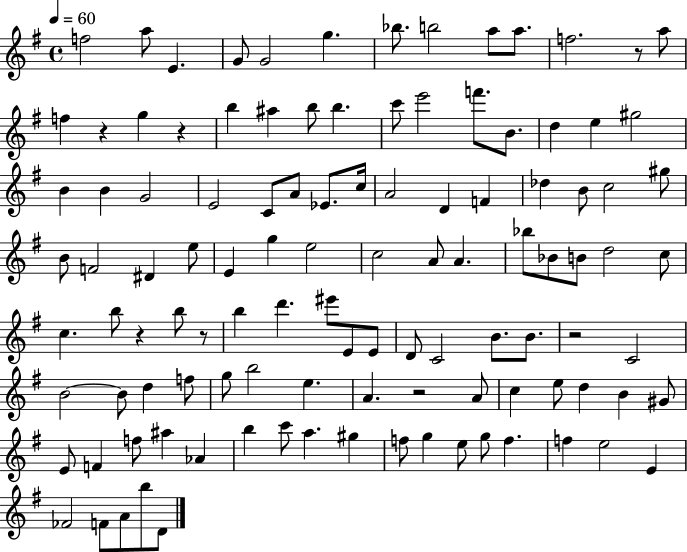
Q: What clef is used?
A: treble